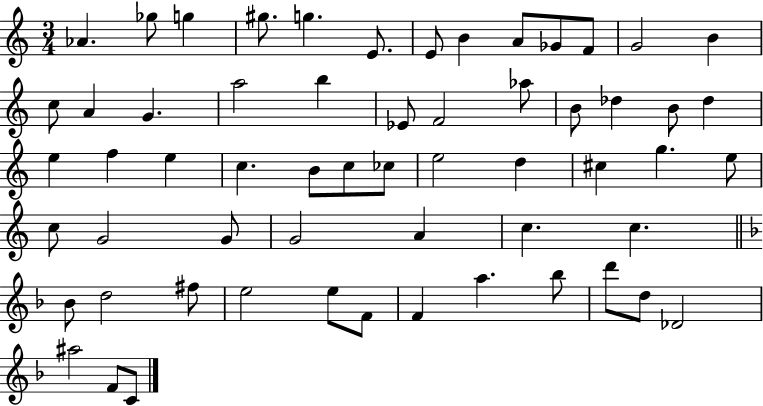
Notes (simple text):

Ab4/q. Gb5/e G5/q G#5/e. G5/q. E4/e. E4/e B4/q A4/e Gb4/e F4/e G4/h B4/q C5/e A4/q G4/q. A5/h B5/q Eb4/e F4/h Ab5/e B4/e Db5/q B4/e Db5/q E5/q F5/q E5/q C5/q. B4/e C5/e Cb5/e E5/h D5/q C#5/q G5/q. E5/e C5/e G4/h G4/e G4/h A4/q C5/q. C5/q. Bb4/e D5/h F#5/e E5/h E5/e F4/e F4/q A5/q. Bb5/e D6/e D5/e Db4/h A#5/h F4/e C4/e